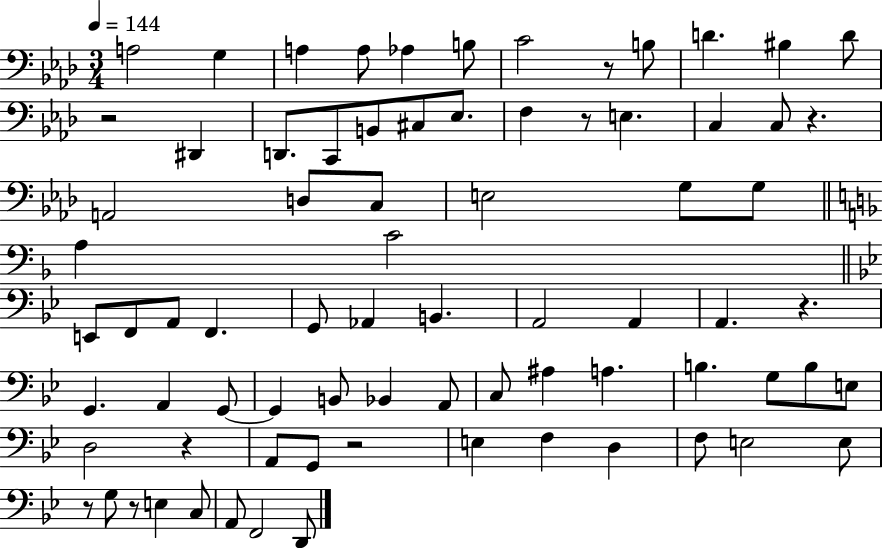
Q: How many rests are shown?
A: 9